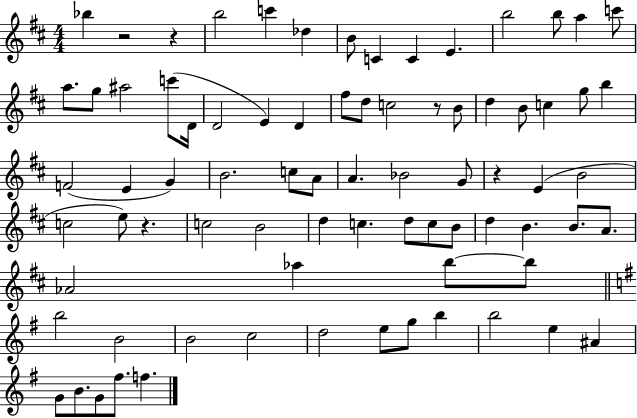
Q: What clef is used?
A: treble